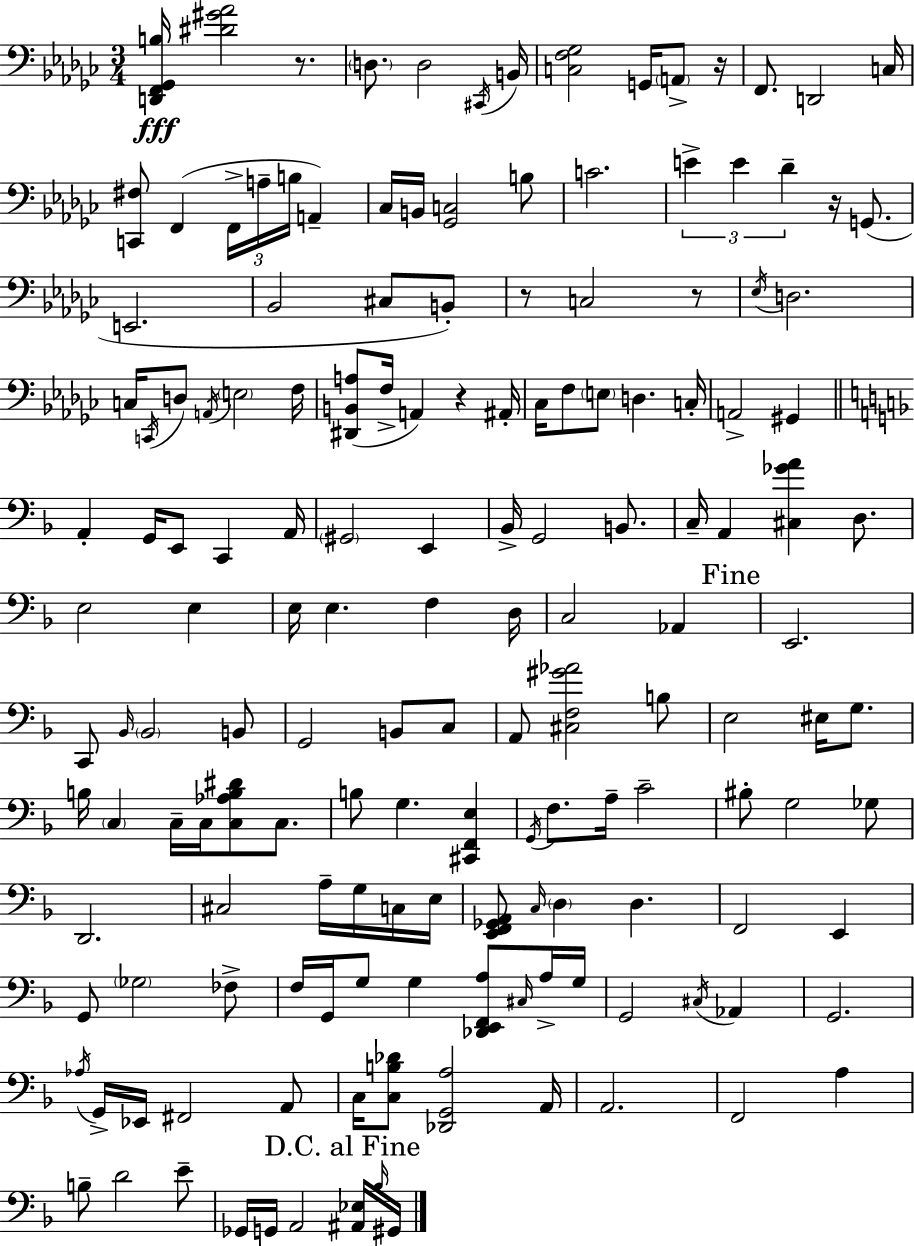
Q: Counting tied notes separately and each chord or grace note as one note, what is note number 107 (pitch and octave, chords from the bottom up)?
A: G3